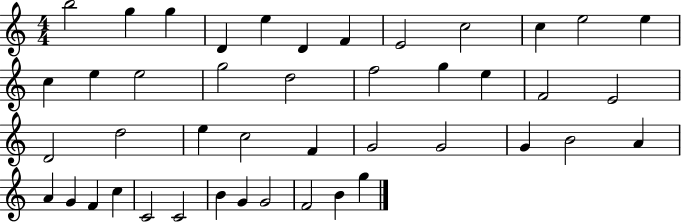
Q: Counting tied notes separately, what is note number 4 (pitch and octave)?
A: D4